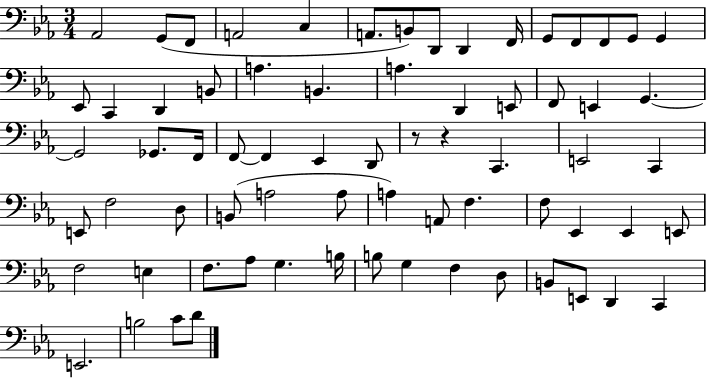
Ab2/h G2/e F2/e A2/h C3/q A2/e. B2/e D2/e D2/q F2/s G2/e F2/e F2/e G2/e G2/q Eb2/e C2/q D2/q B2/e A3/q. B2/q. A3/q. D2/q E2/e F2/e E2/q G2/q. G2/h Gb2/e. F2/s F2/e F2/q Eb2/q D2/e R/e R/q C2/q. E2/h C2/q E2/e F3/h D3/e B2/e A3/h A3/e A3/q A2/e F3/q. F3/e Eb2/q Eb2/q E2/e F3/h E3/q F3/e. Ab3/e G3/q. B3/s B3/e G3/q F3/q D3/e B2/e E2/e D2/q C2/q E2/h. B3/h C4/e D4/e